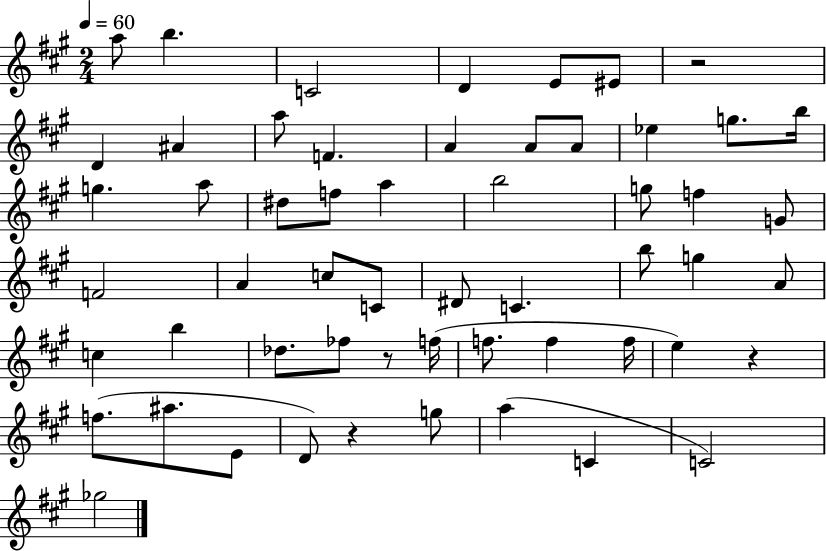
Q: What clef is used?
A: treble